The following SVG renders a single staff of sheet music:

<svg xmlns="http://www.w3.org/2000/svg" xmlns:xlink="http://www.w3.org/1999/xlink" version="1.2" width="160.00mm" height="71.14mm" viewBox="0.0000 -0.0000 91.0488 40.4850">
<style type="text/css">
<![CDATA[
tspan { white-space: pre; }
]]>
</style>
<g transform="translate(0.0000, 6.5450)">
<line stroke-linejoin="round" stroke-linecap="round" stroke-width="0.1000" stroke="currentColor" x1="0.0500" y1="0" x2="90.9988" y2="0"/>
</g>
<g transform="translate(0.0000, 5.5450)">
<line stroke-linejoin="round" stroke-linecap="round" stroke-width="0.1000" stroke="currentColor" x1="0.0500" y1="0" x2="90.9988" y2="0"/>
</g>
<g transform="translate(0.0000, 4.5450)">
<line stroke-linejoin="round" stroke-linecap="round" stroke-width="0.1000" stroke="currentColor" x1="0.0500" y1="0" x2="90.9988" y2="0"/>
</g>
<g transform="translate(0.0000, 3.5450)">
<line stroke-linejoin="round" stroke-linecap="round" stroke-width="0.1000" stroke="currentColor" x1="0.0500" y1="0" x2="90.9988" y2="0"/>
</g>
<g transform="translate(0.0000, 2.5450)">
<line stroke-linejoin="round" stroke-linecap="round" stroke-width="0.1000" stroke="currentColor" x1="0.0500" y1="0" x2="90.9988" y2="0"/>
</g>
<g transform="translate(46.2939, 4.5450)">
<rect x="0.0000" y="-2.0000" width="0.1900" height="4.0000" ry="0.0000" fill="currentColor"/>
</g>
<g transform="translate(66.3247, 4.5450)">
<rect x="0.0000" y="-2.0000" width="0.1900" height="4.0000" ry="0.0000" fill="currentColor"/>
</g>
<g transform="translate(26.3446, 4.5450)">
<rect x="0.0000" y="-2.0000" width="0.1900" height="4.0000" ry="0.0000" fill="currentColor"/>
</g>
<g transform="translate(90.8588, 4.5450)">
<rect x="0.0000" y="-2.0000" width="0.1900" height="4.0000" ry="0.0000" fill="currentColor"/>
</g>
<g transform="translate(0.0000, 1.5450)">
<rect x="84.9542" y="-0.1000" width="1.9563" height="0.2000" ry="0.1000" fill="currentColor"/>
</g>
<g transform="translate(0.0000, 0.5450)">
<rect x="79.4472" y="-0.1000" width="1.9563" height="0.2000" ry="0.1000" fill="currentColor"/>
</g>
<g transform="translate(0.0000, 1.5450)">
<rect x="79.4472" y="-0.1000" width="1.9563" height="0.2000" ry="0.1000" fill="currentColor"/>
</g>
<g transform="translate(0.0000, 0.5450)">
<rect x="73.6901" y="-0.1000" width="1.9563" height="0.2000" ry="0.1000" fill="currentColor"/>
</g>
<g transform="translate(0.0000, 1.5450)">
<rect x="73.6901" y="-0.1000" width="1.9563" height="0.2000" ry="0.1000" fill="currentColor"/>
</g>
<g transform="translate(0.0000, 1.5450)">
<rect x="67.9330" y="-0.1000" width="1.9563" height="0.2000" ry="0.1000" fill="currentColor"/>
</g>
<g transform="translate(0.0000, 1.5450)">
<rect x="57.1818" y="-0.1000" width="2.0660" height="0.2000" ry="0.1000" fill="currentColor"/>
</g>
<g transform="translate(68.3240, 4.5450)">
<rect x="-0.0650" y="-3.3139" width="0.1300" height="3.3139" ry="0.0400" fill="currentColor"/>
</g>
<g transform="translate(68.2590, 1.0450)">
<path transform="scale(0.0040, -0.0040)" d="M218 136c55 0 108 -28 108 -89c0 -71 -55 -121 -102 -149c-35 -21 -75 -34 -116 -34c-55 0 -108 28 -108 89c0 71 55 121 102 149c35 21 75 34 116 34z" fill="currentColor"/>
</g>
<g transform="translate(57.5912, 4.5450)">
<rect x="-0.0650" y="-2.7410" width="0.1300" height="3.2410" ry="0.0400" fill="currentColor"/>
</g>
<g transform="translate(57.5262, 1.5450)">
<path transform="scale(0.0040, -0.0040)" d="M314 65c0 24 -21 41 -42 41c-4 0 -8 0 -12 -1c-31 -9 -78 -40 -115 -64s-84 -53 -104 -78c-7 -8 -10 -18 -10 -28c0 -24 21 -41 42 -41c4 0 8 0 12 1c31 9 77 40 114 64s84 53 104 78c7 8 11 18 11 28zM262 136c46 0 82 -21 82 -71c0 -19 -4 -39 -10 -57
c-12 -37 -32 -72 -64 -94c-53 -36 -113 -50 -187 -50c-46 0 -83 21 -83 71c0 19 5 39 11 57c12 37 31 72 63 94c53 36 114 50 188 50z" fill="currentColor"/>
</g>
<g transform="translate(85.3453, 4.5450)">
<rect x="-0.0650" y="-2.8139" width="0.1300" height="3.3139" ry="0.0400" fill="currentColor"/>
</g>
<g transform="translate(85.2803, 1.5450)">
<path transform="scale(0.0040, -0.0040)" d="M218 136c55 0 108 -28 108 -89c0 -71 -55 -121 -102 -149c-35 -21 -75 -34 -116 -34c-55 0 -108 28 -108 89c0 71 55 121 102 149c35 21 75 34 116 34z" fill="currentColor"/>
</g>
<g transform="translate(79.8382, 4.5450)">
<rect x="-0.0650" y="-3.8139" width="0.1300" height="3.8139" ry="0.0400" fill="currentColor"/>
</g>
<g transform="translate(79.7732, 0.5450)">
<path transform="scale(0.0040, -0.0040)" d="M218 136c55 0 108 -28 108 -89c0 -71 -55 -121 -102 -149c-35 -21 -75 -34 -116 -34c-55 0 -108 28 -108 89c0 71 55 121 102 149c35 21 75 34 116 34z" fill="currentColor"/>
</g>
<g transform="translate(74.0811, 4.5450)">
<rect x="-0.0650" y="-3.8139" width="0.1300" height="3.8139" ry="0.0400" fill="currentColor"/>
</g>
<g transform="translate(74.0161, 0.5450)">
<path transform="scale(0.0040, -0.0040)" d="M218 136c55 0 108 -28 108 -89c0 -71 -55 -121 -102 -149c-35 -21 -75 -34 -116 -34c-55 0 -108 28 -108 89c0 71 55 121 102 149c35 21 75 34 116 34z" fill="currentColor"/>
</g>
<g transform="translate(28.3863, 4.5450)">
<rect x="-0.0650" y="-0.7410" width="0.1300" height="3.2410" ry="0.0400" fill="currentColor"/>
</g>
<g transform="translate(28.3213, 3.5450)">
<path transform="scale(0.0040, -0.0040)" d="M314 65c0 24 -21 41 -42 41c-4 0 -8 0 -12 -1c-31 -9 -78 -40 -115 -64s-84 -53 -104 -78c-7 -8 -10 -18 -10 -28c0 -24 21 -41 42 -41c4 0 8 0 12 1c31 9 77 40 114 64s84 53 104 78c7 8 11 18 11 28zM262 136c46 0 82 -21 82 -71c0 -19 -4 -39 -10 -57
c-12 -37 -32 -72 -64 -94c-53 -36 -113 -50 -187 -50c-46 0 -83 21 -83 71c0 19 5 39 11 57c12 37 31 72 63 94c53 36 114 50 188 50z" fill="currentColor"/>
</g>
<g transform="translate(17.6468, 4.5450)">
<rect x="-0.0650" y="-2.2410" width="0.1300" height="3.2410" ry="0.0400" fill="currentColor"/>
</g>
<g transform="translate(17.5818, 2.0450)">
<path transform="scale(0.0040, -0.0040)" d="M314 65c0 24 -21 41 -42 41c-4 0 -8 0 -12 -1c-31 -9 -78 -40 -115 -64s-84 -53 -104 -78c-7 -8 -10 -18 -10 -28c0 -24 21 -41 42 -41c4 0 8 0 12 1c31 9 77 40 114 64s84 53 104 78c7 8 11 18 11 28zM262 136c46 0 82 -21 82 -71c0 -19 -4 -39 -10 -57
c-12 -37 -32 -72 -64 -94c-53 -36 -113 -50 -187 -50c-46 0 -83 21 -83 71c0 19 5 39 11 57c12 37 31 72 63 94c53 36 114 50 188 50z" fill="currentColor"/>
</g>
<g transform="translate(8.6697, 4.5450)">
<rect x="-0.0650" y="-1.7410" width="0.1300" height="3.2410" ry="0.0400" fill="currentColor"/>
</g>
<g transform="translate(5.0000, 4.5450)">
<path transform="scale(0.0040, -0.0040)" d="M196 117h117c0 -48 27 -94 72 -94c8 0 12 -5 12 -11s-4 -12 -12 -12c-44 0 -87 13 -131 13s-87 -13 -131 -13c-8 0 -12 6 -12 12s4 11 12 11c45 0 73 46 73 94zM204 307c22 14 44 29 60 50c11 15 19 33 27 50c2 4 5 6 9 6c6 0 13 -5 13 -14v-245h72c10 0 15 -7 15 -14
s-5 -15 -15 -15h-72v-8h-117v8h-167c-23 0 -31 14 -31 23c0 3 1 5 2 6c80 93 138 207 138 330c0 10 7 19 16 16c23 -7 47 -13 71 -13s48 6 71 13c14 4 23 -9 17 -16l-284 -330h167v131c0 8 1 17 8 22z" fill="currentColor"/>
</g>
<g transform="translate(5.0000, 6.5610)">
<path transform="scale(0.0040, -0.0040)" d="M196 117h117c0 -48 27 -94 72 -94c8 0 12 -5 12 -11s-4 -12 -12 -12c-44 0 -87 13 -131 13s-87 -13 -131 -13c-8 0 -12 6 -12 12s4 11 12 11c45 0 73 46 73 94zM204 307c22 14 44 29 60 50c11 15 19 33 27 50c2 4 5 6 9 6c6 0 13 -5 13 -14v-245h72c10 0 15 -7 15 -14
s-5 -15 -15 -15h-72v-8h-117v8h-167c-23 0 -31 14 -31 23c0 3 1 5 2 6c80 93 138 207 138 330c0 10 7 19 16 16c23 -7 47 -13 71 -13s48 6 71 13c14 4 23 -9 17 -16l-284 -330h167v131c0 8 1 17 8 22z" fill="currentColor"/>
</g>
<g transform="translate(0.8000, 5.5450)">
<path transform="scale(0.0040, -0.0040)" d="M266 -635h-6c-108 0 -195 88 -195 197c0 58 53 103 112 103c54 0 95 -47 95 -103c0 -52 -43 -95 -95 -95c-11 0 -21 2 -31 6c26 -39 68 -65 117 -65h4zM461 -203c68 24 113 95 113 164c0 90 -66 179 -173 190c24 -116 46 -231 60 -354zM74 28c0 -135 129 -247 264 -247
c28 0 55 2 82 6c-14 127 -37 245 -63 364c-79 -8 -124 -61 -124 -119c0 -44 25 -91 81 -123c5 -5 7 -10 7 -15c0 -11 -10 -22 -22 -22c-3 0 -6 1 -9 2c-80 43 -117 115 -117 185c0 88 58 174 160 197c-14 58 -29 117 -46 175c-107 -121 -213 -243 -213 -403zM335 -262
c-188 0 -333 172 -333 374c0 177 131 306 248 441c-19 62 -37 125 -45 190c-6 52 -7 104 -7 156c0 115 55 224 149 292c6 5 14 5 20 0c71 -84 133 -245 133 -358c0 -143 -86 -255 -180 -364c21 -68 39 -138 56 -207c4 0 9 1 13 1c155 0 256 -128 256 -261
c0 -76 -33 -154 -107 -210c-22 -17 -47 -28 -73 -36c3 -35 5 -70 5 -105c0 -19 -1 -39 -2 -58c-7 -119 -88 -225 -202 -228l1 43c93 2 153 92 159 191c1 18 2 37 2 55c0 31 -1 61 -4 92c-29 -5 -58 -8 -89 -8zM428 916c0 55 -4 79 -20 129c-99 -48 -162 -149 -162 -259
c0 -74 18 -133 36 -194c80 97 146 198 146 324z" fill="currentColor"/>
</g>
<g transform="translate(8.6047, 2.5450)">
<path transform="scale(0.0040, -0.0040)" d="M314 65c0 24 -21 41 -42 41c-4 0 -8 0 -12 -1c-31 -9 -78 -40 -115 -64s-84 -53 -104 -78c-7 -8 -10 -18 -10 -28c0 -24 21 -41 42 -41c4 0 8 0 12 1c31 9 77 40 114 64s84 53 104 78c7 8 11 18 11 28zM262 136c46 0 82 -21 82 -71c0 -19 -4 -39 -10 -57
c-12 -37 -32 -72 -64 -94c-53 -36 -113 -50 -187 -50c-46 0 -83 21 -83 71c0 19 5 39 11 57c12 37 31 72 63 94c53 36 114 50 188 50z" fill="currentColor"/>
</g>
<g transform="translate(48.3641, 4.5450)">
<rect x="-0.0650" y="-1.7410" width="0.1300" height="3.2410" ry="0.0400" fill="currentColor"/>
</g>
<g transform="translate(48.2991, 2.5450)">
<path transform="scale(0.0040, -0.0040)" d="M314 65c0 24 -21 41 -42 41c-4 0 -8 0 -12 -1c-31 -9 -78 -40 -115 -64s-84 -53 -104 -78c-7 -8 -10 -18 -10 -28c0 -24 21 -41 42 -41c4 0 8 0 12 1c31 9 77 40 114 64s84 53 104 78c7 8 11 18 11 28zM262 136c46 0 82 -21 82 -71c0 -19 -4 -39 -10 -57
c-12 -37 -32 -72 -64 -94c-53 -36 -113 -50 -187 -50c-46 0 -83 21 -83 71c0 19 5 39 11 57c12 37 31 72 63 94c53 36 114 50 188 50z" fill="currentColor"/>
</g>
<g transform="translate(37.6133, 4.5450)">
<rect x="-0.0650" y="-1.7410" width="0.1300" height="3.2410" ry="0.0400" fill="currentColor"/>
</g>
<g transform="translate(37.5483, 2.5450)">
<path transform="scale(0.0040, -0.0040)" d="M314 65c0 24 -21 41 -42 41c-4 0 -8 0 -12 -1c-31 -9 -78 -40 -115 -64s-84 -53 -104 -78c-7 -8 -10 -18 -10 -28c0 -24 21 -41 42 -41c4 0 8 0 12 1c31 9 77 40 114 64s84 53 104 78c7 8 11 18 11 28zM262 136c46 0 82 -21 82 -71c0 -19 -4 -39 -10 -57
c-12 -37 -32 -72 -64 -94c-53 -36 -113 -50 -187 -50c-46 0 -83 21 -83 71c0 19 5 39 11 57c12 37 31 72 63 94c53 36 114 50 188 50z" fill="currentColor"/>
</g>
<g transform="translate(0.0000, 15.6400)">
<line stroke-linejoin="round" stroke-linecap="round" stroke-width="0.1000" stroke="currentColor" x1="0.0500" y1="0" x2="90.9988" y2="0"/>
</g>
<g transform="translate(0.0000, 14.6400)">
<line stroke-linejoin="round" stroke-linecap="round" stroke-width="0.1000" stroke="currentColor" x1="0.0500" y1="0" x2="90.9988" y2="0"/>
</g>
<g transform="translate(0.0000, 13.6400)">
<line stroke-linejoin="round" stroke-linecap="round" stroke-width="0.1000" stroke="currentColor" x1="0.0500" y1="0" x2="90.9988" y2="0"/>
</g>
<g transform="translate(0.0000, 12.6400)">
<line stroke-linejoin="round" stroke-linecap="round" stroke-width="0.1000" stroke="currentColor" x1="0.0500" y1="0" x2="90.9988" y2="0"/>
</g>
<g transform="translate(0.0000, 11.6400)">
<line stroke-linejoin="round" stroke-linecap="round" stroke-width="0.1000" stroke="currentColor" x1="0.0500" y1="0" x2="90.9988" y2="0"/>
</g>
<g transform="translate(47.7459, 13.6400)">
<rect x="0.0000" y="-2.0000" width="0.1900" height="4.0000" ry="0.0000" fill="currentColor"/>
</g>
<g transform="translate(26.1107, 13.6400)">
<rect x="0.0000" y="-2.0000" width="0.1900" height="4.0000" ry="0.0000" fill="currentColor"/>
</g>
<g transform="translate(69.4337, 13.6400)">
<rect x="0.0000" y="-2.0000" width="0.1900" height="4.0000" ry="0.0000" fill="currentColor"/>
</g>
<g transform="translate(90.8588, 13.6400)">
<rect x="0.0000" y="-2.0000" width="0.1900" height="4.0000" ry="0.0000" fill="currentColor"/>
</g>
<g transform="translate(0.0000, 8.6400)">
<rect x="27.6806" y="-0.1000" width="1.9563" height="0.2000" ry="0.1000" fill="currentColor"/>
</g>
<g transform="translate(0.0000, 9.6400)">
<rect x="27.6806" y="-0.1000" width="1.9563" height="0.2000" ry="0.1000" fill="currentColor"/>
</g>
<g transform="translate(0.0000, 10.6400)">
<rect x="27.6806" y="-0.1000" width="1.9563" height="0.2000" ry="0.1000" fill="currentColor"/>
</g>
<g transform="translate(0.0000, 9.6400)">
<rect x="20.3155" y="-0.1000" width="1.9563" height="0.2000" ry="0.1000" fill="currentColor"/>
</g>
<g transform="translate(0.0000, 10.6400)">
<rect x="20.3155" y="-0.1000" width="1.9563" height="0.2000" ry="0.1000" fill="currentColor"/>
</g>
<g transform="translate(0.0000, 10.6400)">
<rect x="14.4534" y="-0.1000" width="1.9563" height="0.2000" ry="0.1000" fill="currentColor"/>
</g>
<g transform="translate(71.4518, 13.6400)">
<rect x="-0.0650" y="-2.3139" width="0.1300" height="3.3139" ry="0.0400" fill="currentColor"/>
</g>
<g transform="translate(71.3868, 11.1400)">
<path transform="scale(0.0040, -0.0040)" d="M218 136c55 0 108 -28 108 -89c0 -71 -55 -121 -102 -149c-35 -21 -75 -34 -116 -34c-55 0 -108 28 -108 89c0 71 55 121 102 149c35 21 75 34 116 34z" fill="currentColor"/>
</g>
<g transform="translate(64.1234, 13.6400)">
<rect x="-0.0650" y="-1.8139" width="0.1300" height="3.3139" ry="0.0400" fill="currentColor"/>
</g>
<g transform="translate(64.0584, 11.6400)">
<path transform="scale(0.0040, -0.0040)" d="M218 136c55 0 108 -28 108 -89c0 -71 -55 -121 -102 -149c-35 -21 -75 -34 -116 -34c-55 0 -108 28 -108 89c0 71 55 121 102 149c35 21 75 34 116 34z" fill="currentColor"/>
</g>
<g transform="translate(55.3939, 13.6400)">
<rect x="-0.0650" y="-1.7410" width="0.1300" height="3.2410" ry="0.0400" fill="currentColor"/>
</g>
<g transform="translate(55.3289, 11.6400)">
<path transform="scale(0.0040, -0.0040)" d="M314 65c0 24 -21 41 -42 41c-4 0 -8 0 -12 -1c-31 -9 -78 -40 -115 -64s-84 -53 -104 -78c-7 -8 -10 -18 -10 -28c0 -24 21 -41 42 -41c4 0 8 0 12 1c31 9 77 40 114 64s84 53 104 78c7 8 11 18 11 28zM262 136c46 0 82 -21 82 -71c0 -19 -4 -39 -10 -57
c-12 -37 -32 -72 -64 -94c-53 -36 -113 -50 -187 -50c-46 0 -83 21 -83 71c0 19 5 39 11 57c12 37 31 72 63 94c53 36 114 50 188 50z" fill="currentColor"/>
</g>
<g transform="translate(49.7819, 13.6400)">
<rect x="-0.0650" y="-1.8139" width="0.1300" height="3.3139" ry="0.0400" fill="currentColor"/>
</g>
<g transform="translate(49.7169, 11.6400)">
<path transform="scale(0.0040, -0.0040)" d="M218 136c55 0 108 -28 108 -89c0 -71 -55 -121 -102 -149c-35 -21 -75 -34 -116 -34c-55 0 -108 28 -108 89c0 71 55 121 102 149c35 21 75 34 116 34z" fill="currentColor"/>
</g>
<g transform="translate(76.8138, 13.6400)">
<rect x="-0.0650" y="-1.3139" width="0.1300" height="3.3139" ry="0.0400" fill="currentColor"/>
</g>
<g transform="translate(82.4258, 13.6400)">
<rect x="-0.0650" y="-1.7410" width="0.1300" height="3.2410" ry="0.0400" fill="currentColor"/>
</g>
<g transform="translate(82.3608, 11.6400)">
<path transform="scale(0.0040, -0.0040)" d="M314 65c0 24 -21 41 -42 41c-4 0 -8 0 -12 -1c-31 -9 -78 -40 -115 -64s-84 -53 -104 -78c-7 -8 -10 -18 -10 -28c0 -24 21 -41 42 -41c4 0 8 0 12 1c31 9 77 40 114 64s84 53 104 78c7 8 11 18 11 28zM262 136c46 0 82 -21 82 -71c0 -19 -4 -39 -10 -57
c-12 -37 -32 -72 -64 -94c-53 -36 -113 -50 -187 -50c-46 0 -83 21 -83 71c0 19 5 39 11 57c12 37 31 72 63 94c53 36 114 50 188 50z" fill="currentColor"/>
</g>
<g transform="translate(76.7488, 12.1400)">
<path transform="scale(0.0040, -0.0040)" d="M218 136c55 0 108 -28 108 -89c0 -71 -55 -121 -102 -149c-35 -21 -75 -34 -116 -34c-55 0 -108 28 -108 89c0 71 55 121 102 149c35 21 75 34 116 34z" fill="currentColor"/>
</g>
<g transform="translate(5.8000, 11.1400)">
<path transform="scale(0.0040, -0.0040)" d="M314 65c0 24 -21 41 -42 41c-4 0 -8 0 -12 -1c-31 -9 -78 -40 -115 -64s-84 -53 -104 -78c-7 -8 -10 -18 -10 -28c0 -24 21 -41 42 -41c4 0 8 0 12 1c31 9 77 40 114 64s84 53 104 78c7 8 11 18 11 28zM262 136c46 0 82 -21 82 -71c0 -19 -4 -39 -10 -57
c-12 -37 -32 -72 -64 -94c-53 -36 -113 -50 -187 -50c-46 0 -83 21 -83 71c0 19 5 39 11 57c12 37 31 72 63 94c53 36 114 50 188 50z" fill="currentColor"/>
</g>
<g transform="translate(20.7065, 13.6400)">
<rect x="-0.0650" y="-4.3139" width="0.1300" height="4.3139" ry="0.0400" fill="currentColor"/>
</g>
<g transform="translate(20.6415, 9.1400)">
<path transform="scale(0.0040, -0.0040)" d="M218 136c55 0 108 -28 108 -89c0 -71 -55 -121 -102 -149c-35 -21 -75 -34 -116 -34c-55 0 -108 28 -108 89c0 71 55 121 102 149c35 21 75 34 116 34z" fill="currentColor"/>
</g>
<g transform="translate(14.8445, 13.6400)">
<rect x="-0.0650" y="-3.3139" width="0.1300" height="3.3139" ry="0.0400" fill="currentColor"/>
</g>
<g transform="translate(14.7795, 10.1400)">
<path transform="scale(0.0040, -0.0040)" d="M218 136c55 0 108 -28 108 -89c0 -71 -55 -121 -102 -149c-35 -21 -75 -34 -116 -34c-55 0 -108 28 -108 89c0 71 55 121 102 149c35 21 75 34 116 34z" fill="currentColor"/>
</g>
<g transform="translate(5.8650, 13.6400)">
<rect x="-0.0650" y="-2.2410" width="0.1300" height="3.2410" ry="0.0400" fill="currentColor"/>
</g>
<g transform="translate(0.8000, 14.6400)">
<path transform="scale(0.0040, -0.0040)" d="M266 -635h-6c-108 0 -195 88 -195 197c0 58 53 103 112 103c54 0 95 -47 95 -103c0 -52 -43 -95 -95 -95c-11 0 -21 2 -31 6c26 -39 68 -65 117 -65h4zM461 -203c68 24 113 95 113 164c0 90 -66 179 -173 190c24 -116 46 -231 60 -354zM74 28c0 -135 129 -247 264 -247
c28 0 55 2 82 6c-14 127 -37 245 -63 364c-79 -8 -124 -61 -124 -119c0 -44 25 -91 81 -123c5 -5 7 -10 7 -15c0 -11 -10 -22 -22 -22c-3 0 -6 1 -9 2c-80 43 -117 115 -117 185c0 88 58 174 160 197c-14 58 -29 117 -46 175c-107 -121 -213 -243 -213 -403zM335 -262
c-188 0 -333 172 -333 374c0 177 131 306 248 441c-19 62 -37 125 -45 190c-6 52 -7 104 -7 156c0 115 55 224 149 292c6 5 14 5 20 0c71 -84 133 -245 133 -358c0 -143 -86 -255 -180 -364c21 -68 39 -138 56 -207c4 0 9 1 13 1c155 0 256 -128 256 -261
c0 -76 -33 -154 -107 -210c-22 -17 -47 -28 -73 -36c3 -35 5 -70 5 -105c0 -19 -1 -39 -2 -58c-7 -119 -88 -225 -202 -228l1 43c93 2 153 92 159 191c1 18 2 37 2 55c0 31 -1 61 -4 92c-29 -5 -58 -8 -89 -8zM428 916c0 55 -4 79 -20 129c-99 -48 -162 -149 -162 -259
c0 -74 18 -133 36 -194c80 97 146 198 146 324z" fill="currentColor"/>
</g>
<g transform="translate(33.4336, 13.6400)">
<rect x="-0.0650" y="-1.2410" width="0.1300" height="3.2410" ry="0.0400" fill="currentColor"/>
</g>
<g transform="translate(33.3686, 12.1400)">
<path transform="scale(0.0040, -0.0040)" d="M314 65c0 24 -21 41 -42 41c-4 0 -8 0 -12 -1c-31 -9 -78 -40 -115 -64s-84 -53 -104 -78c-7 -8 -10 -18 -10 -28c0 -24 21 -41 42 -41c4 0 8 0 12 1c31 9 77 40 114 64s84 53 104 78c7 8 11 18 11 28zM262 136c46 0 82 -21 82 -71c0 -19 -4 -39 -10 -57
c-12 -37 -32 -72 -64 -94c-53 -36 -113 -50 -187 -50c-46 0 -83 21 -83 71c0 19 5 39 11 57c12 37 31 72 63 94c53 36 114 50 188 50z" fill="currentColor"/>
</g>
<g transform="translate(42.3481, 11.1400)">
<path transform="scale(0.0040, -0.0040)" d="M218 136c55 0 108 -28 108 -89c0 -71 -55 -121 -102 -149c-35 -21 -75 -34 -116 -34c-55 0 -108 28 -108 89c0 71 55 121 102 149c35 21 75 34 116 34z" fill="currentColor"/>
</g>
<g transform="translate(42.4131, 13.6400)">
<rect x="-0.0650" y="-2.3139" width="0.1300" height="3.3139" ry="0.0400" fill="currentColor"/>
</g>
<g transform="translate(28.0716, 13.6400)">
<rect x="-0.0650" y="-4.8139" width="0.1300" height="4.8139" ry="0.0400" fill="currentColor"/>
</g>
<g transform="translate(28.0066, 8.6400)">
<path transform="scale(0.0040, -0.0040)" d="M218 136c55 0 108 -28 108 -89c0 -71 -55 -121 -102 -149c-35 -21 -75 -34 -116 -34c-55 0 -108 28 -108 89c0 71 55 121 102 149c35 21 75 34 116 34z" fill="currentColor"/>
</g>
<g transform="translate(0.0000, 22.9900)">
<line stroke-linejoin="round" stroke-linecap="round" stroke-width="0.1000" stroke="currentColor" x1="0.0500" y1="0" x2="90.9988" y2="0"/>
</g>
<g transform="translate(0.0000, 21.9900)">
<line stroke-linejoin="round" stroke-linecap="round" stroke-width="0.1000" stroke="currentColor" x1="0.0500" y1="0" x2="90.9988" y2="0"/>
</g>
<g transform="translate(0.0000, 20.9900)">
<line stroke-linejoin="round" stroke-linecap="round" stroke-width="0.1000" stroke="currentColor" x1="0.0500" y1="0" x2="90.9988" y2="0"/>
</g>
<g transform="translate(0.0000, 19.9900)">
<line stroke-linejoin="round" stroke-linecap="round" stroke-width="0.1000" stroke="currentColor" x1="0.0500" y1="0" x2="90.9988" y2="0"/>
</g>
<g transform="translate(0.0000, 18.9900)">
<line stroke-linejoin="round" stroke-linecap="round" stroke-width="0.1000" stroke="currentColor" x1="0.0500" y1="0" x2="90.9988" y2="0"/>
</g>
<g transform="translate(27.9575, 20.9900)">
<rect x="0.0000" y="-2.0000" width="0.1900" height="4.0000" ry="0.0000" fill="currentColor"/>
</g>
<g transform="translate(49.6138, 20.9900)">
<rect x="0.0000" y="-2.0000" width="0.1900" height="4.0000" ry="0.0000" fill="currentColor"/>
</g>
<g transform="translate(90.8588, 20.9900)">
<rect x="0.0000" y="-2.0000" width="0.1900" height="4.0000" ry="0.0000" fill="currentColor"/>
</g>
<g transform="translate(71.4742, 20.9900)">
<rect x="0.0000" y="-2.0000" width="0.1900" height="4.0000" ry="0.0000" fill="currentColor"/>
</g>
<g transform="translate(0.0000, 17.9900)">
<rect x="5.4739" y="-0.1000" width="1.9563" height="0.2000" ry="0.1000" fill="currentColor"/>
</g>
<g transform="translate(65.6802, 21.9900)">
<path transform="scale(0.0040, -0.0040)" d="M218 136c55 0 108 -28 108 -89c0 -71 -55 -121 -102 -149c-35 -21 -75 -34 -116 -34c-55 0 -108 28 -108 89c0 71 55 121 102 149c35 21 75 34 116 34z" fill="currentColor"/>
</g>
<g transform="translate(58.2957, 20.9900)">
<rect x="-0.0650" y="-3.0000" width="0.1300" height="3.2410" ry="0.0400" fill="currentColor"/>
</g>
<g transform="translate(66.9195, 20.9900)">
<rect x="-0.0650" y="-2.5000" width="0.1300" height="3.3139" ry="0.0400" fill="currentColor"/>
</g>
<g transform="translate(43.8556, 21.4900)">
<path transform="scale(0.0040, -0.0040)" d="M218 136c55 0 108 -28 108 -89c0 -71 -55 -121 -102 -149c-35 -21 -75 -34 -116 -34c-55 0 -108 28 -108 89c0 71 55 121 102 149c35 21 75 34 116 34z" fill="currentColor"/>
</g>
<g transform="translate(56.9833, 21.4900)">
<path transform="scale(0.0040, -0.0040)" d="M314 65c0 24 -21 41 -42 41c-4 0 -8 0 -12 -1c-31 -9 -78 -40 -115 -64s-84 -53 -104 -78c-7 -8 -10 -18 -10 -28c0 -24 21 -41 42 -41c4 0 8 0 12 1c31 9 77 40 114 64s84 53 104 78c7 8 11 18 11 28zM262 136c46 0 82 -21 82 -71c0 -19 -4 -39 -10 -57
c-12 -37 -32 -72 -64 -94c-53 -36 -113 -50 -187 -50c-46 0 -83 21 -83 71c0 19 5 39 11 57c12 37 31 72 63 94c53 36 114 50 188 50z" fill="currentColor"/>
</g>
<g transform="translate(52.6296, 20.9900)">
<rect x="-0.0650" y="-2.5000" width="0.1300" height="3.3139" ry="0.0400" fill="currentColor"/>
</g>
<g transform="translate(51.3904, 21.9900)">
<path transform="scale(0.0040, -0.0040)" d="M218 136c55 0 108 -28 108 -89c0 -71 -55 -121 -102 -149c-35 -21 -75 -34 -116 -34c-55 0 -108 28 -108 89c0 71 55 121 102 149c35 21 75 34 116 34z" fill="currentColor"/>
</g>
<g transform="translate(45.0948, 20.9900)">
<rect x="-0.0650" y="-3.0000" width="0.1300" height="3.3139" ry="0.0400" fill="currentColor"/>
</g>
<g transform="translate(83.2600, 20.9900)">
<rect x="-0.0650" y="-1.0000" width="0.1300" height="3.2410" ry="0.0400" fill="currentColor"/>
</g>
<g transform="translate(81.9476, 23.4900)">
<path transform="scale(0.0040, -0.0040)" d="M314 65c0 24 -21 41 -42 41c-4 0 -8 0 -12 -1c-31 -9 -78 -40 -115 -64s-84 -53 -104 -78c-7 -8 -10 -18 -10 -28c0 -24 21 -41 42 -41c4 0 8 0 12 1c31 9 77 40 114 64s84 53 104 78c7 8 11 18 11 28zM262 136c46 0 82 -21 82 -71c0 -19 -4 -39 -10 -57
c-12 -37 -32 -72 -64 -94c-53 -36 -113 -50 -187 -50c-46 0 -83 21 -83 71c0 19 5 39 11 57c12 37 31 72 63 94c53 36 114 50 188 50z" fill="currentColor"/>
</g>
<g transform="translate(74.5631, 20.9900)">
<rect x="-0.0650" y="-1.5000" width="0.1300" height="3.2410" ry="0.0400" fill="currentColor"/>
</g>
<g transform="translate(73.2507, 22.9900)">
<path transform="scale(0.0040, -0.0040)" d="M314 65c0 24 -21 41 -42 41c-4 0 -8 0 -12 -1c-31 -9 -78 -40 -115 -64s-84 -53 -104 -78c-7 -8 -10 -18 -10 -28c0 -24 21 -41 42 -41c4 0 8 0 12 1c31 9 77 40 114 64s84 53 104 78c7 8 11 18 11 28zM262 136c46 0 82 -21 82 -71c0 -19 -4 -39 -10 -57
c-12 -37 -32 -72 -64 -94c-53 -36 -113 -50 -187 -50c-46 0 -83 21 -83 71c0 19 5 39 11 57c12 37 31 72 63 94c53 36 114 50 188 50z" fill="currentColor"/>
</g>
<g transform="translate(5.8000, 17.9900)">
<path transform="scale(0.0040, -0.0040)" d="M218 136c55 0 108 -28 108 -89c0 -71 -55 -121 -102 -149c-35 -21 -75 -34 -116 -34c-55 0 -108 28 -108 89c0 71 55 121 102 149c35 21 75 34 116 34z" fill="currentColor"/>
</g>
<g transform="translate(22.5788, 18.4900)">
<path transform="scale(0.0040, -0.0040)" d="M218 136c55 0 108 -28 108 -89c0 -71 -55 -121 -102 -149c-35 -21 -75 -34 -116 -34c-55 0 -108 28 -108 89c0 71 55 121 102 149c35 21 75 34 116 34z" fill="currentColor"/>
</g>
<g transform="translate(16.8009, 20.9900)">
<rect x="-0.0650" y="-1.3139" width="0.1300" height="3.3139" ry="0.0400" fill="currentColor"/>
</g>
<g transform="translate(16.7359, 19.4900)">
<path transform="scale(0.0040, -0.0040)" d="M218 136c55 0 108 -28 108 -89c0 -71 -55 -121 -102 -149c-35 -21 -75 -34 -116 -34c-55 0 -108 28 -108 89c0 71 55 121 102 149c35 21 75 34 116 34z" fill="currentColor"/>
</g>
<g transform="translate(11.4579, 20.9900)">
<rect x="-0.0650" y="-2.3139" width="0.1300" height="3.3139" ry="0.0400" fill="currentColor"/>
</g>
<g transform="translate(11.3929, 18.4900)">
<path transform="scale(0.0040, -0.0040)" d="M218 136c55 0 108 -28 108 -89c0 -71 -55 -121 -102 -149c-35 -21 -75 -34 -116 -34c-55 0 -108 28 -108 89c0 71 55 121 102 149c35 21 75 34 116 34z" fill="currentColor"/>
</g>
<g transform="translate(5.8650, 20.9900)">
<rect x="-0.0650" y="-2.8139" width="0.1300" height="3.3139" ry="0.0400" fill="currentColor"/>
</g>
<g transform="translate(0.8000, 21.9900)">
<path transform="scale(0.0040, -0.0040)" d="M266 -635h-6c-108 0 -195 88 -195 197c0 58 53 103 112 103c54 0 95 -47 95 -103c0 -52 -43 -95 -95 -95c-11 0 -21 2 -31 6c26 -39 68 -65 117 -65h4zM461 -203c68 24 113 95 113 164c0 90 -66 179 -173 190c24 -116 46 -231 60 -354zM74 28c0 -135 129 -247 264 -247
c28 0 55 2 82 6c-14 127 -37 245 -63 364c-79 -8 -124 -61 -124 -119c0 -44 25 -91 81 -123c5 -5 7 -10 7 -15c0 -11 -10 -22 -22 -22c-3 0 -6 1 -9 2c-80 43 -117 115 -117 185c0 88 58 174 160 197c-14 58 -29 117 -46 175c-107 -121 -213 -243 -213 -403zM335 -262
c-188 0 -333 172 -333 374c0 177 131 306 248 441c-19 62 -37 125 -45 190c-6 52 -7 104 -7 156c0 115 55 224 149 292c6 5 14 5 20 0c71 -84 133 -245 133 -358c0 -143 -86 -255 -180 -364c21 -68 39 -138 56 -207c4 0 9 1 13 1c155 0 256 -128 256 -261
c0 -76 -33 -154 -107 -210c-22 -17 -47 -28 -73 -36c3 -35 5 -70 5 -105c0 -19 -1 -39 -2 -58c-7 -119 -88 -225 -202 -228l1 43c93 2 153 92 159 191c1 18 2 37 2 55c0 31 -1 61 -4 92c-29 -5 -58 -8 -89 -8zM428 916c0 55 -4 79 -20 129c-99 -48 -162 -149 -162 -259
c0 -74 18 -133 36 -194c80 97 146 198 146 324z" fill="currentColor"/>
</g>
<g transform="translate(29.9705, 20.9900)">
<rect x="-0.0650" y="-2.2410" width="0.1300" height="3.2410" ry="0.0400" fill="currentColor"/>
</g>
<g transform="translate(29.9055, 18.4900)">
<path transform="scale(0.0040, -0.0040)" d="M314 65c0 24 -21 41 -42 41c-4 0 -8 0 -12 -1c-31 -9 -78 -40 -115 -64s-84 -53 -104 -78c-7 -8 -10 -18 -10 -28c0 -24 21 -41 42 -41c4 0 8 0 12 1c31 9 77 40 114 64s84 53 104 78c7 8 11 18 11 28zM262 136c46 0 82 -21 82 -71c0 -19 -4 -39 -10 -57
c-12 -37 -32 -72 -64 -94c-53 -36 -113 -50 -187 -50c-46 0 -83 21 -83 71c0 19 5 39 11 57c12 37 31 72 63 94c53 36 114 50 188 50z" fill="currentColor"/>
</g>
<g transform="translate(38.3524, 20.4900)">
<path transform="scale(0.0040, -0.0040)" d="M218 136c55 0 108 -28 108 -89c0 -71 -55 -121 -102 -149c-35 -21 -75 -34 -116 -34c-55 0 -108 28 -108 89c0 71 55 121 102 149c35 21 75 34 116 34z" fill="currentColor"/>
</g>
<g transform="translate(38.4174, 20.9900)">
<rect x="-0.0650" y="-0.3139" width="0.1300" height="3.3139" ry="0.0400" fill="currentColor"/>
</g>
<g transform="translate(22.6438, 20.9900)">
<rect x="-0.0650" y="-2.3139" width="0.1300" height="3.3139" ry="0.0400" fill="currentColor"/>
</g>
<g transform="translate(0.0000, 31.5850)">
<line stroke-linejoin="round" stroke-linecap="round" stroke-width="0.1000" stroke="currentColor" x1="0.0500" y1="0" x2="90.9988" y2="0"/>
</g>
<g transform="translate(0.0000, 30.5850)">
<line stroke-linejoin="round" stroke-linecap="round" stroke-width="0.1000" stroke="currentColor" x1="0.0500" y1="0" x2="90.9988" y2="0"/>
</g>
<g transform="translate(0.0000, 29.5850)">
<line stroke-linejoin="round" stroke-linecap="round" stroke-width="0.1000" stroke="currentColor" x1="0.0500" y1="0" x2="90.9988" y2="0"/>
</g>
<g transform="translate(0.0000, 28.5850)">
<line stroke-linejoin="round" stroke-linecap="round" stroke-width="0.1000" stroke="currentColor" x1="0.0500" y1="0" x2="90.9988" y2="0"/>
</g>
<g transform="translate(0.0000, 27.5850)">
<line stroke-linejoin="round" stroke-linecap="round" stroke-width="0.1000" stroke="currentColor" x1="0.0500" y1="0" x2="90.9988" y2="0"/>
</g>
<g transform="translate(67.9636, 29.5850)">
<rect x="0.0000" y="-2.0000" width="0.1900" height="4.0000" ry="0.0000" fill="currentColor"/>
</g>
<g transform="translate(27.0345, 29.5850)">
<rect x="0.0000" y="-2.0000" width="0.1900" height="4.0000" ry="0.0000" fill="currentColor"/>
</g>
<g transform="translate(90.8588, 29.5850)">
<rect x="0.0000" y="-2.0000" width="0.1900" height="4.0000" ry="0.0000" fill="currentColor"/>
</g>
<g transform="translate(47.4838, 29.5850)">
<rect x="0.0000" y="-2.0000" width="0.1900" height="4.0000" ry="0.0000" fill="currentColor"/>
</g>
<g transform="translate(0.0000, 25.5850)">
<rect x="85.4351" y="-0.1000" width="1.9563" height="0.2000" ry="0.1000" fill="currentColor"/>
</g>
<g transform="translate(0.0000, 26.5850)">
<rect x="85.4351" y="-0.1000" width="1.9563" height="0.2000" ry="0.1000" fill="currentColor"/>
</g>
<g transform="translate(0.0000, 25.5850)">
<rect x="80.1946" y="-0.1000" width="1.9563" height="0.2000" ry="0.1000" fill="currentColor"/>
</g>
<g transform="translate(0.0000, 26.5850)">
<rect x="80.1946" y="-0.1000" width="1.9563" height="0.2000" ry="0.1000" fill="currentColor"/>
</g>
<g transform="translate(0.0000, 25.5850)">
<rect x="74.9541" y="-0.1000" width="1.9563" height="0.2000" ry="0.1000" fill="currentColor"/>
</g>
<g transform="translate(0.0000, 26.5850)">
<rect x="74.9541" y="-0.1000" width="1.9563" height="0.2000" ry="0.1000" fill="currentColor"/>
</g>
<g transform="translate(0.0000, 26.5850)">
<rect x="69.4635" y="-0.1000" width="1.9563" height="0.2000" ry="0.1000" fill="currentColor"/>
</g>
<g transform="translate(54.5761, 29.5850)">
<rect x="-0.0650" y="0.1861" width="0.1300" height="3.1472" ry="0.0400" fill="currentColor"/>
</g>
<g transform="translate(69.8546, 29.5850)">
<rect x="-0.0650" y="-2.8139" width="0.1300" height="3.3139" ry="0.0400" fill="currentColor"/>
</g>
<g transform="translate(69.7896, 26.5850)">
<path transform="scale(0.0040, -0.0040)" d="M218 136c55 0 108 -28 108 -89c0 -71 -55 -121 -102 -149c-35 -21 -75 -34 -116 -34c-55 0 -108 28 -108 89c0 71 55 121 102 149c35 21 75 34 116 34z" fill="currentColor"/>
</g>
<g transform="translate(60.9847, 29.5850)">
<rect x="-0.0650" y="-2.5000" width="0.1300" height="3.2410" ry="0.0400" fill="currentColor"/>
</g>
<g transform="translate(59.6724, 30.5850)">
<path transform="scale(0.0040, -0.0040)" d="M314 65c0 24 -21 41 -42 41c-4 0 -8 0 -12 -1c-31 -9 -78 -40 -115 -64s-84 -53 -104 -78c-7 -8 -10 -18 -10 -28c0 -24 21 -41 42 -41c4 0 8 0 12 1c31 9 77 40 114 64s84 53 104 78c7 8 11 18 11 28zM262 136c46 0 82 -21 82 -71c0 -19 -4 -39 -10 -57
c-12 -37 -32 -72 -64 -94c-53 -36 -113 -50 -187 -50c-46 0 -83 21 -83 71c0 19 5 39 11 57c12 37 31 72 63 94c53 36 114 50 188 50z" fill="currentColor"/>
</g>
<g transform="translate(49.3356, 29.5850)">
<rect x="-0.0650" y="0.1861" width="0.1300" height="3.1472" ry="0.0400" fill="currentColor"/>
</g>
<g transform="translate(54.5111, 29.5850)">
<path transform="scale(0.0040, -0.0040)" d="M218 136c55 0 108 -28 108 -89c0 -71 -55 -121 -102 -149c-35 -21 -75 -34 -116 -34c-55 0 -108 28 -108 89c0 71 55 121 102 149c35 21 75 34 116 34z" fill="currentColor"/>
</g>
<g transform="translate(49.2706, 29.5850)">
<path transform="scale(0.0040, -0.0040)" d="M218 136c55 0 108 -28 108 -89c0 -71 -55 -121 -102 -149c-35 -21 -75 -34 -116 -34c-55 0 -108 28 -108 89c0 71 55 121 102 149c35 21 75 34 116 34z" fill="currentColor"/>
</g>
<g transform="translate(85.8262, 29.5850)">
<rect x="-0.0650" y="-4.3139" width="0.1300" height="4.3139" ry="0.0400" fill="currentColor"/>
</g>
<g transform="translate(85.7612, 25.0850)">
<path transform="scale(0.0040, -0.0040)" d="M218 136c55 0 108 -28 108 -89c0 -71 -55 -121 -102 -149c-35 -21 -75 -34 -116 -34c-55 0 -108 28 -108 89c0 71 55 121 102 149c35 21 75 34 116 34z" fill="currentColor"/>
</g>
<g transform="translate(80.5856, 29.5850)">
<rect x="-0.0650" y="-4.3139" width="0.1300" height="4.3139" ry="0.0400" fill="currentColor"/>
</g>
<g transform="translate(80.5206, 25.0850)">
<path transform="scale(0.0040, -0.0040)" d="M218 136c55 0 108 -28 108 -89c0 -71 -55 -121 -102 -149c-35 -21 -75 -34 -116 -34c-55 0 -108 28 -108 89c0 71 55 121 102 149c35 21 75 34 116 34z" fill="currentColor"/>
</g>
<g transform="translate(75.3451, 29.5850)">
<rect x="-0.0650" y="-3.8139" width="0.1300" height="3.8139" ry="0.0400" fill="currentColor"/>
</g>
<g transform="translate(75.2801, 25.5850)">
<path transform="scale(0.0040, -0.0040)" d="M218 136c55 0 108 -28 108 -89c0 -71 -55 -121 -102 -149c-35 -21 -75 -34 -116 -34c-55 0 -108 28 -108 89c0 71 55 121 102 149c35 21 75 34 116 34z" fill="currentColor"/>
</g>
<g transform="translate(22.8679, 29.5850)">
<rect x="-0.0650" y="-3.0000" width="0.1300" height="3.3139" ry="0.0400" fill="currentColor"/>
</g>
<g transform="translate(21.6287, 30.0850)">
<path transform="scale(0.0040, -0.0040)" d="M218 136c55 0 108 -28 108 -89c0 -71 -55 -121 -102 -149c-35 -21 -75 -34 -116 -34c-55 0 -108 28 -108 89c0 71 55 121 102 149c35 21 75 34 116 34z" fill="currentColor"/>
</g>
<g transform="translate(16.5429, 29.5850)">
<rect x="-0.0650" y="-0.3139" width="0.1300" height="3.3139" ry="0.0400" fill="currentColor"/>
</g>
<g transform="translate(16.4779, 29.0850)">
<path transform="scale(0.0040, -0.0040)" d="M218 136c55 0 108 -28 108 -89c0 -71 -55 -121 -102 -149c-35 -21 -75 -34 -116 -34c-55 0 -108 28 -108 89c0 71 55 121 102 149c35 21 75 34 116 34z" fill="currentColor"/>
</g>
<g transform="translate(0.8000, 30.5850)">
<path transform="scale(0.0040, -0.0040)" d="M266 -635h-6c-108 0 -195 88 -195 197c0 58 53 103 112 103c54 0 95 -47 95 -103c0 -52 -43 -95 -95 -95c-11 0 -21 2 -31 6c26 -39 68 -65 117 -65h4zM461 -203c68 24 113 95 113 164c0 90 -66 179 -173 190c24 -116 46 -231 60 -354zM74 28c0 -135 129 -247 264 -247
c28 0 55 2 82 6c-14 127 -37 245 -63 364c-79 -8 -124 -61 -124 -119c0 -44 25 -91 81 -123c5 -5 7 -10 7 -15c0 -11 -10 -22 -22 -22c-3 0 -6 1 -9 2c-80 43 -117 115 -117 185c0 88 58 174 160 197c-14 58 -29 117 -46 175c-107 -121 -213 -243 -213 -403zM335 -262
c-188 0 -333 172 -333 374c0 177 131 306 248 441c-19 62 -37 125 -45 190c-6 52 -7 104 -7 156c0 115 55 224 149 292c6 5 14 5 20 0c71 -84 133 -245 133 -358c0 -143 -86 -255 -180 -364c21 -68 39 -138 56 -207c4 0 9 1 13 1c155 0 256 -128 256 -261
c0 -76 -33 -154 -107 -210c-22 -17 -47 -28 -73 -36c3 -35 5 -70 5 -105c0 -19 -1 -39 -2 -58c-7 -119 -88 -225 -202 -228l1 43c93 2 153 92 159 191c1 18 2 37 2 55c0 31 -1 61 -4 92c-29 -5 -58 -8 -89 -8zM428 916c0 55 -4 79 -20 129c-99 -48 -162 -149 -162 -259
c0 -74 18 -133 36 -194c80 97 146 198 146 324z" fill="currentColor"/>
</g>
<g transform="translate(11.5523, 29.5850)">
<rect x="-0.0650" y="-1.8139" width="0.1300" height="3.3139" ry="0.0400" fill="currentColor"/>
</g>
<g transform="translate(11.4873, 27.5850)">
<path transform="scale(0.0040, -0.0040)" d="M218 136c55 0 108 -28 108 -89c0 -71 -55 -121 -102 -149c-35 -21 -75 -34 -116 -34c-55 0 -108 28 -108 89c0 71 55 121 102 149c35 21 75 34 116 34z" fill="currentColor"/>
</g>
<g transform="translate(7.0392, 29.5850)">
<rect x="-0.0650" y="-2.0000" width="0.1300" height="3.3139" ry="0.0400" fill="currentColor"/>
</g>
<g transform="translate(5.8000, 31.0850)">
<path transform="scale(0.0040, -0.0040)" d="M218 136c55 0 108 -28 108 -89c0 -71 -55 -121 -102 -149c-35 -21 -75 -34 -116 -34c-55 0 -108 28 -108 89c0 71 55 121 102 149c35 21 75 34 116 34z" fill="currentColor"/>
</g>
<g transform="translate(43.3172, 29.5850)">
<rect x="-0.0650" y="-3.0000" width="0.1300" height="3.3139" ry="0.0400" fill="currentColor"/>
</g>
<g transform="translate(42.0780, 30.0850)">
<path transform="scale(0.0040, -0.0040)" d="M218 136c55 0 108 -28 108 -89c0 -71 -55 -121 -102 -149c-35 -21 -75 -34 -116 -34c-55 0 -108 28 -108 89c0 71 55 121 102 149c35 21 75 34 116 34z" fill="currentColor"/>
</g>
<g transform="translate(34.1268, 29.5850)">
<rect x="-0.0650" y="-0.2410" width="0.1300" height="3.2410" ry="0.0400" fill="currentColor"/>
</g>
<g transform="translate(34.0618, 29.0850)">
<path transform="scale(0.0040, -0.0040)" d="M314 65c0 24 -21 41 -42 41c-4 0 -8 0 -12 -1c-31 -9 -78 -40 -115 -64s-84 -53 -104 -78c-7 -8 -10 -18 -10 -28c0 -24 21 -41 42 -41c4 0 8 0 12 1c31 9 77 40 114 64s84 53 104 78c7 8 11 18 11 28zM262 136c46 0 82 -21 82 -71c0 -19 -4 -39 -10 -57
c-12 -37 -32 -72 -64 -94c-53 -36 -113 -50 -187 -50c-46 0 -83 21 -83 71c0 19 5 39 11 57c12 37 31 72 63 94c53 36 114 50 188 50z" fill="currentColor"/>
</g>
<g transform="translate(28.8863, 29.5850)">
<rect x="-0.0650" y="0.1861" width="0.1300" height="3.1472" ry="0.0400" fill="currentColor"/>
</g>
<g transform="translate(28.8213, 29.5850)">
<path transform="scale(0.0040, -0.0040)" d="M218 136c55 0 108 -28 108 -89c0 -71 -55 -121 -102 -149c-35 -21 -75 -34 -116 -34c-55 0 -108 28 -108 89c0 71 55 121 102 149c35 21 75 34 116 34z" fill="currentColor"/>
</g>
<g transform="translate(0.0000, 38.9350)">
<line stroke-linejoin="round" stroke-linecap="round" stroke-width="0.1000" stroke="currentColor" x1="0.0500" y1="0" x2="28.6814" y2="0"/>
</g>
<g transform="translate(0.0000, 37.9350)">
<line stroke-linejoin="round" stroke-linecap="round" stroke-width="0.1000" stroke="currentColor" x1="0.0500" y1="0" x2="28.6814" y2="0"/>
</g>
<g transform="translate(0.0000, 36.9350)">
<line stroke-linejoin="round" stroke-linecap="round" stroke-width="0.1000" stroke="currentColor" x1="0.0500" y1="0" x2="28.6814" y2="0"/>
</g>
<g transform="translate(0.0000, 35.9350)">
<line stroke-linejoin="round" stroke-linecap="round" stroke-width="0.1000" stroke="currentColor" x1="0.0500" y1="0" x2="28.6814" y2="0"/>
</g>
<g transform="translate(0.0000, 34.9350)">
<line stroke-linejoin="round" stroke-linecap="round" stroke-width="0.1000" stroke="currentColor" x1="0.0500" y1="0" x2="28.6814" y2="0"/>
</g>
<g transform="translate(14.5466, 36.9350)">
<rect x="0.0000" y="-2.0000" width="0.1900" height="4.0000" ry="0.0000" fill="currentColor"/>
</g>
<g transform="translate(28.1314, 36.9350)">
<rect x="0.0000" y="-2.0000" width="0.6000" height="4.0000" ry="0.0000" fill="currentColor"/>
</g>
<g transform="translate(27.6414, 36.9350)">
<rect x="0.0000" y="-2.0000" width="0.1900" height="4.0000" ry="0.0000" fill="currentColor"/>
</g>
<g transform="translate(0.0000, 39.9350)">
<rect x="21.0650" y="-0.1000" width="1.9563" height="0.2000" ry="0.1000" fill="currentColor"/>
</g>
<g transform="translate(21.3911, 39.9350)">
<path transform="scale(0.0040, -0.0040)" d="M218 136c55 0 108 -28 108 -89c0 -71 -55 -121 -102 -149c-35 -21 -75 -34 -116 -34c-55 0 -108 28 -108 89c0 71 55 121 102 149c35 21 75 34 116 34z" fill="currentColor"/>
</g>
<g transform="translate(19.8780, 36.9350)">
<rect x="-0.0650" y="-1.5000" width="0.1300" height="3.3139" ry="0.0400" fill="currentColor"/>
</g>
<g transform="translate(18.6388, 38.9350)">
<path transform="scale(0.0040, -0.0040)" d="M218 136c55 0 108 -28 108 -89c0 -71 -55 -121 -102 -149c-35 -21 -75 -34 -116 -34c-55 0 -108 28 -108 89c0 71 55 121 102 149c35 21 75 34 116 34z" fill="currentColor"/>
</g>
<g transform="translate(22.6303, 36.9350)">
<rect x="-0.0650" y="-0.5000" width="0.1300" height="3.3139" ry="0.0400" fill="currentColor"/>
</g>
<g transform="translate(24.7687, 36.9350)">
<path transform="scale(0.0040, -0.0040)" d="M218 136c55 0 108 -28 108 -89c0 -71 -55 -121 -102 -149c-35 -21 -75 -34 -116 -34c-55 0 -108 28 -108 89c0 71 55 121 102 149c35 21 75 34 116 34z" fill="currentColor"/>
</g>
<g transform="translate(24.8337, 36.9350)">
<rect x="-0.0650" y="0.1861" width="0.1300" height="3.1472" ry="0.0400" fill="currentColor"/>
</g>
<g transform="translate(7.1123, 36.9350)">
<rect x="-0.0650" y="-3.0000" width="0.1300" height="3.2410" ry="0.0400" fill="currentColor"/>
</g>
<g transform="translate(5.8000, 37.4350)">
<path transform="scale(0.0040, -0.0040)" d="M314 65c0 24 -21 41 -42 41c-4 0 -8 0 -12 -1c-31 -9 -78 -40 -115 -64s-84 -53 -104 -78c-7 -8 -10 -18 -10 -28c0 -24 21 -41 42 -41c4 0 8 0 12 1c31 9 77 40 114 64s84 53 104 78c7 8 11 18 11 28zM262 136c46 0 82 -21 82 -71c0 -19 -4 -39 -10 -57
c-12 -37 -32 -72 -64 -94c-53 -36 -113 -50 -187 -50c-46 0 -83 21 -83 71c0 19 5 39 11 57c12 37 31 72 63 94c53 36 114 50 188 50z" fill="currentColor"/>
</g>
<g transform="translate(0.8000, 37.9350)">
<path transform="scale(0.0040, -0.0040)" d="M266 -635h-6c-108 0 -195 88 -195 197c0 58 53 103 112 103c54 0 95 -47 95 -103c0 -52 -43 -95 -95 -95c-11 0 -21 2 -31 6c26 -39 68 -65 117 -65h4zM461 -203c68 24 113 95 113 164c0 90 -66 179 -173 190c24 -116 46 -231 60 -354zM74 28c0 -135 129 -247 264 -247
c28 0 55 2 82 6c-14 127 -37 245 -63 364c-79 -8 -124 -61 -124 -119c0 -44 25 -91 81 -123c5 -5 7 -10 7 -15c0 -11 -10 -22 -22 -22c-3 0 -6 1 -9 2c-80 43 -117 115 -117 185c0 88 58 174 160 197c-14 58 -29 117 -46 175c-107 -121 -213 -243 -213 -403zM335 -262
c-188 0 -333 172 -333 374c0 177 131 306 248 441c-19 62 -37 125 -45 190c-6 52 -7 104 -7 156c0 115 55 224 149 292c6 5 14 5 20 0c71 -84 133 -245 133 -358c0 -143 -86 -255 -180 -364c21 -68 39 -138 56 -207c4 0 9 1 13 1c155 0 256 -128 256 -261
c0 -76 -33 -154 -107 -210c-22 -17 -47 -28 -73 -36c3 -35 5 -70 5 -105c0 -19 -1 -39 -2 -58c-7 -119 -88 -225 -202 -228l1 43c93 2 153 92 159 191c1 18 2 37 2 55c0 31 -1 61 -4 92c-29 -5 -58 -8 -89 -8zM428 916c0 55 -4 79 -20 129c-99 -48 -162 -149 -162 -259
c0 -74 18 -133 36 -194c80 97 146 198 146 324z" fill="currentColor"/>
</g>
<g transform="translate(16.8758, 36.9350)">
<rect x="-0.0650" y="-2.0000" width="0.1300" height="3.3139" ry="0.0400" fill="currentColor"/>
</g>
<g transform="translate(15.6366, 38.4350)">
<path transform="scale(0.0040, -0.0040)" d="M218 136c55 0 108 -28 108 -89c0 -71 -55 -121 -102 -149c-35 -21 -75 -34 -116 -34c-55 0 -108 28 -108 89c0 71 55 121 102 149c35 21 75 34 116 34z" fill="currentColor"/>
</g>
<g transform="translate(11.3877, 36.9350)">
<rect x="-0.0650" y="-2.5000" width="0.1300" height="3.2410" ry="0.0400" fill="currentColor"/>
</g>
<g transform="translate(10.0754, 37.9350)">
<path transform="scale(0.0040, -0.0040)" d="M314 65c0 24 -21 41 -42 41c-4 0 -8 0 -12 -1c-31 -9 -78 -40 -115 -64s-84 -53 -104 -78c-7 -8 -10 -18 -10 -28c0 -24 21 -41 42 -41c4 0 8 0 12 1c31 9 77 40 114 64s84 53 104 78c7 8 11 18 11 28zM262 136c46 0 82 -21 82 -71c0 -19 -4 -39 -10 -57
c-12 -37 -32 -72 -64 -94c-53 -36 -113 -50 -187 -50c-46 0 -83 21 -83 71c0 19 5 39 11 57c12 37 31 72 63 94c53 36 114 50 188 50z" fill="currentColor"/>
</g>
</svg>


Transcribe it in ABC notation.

X:1
T:
M:4/4
L:1/8
K:C
f4 g4 | d4 f4 | f4 a4 | b2 c'2 c'2 a2 |
g4 b2 d'2 | e'2 e4 g2 | f2 f4 f2 | g2 e2 f4 |
a2 g2 e2 g2 | g4 c2 A2 | G2 A4 G2 | E4 D4 |
F2 f2 c2 A2 | B2 c4 A2 | B2 B2 G4 | a2 c'2 d'2 d'2 |
A4 G4 | F2 E2 C2 B2 |]